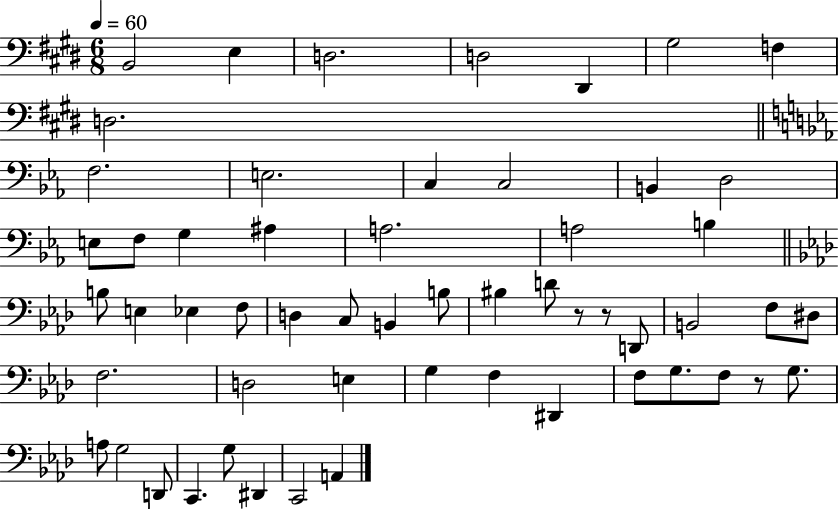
{
  \clef bass
  \numericTimeSignature
  \time 6/8
  \key e \major
  \tempo 4 = 60
  b,2 e4 | d2. | d2 dis,4 | gis2 f4 | \break d2. | \bar "||" \break \key ees \major f2. | e2. | c4 c2 | b,4 d2 | \break e8 f8 g4 ais4 | a2. | a2 b4 | \bar "||" \break \key f \minor b8 e4 ees4 f8 | d4 c8 b,4 b8 | bis4 d'8 r8 r8 d,8 | b,2 f8 dis8 | \break f2. | d2 e4 | g4 f4 dis,4 | f8 g8. f8 r8 g8. | \break a8 g2 d,8 | c,4. g8 dis,4 | c,2 a,4 | \bar "|."
}